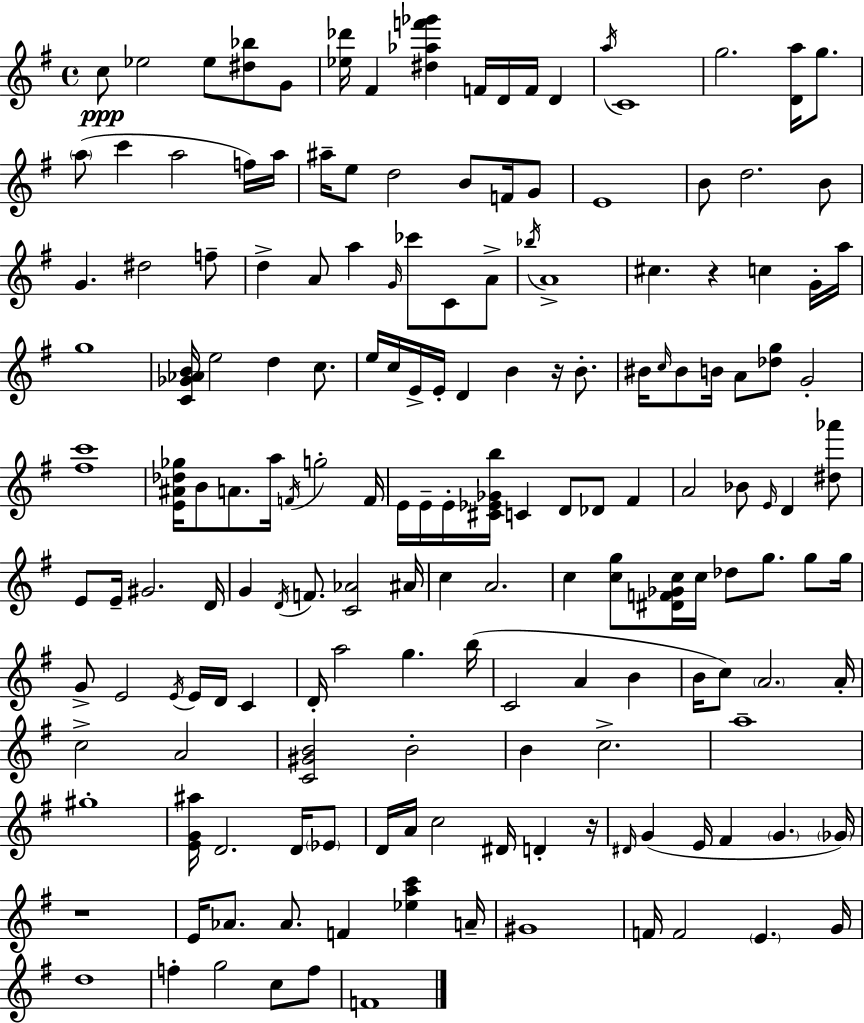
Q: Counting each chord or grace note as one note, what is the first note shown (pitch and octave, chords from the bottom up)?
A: C5